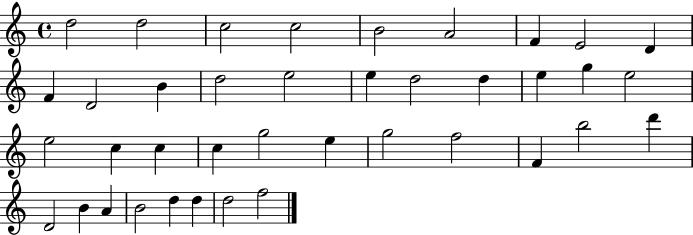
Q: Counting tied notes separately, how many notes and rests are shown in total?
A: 39